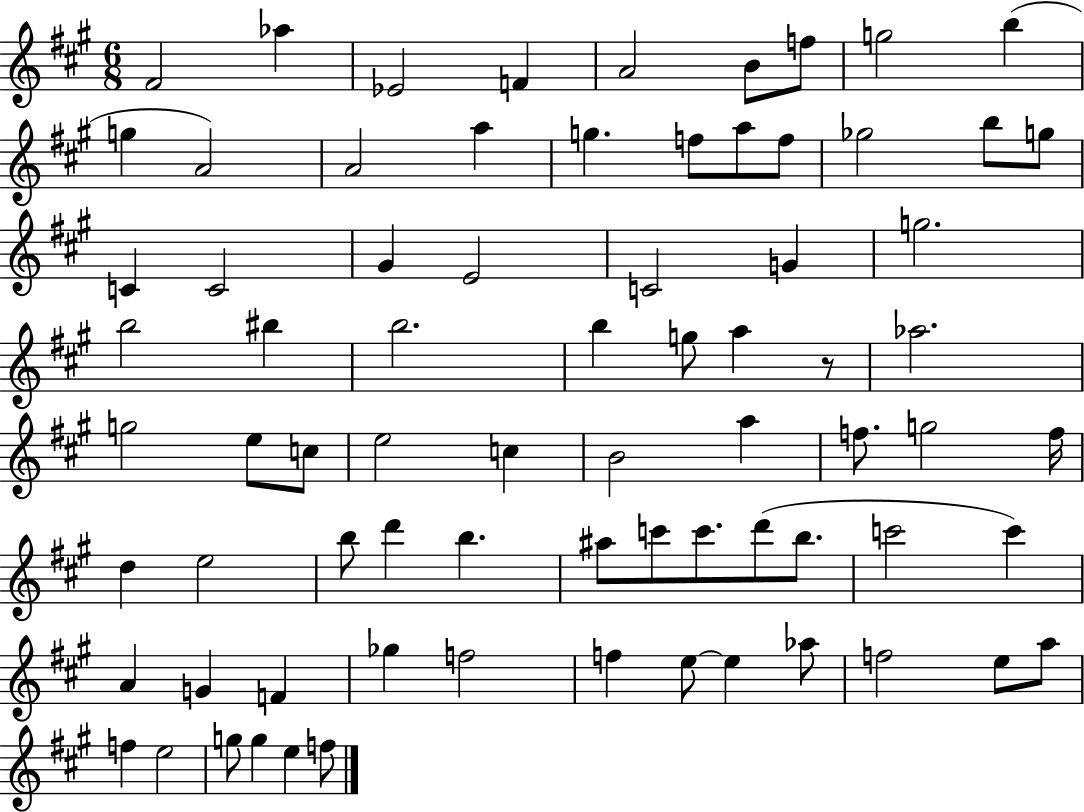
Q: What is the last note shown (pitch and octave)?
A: F5